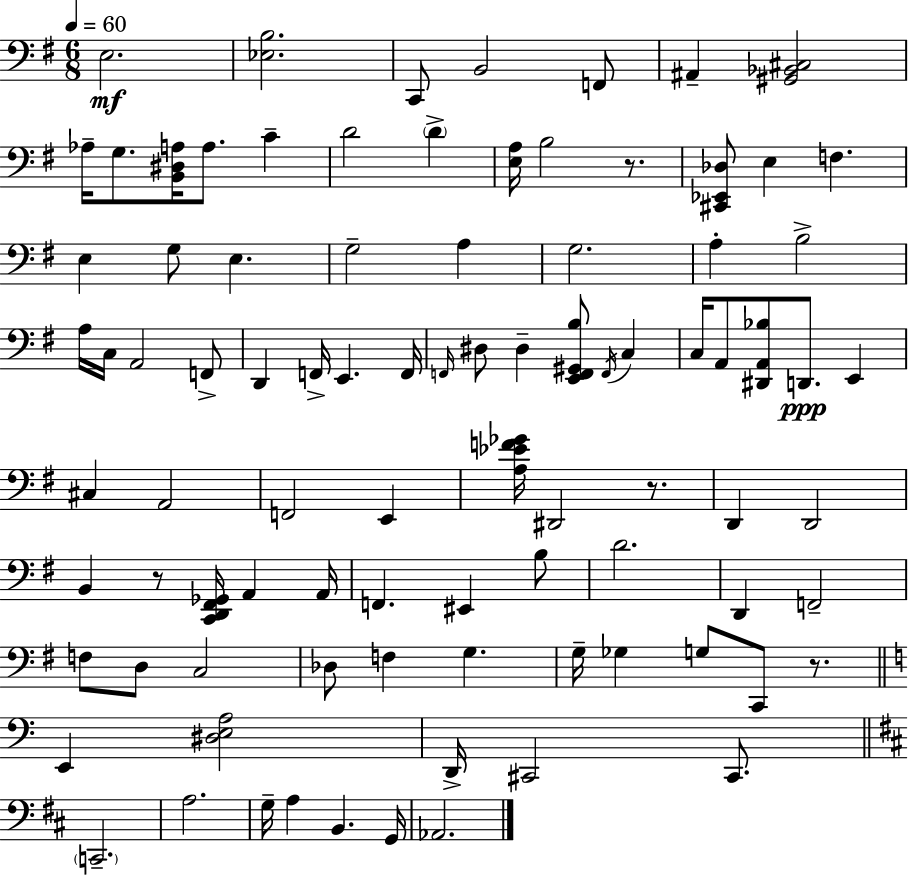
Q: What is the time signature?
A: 6/8